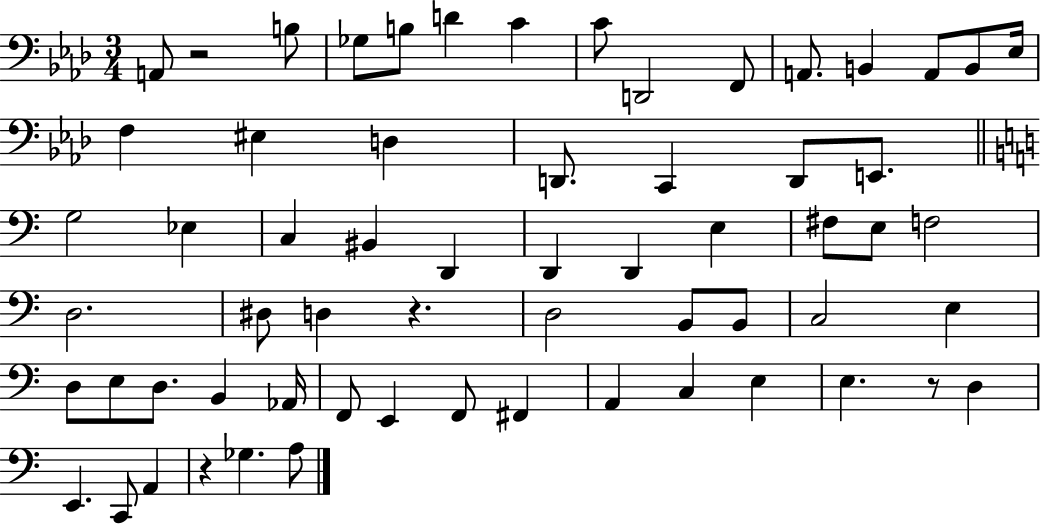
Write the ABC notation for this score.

X:1
T:
M:3/4
L:1/8
K:Ab clef=bass
=A,, z4 =B, | _G, =B, =D2 C2 | C =D,,4 F,, | =A,,3/2 =B,,2 =A,, =B,, E,/2 |
F,2 ^E,2 =D,2 | =D,,3/2 C,,2 =D,, =E,,3/2 ||
K:Am clef=bass
G,4 _E,2 | C,2 ^B,,2 D,,2 | D,,2 D,,2 E,2 | ^F, E, =F,4 |
D,6 | ^D, =D,2 z3 | D,4 B,, B,, | C,4 E,2 |
D, E, D,3/2 B,,2 _A,,/2 | F,, E,,2 F,, ^F,,2 | A,,2 C,2 E,2 | E,3 z D,2 |
E,,3 C,, A,,2 | z2 _G,3 A, |]